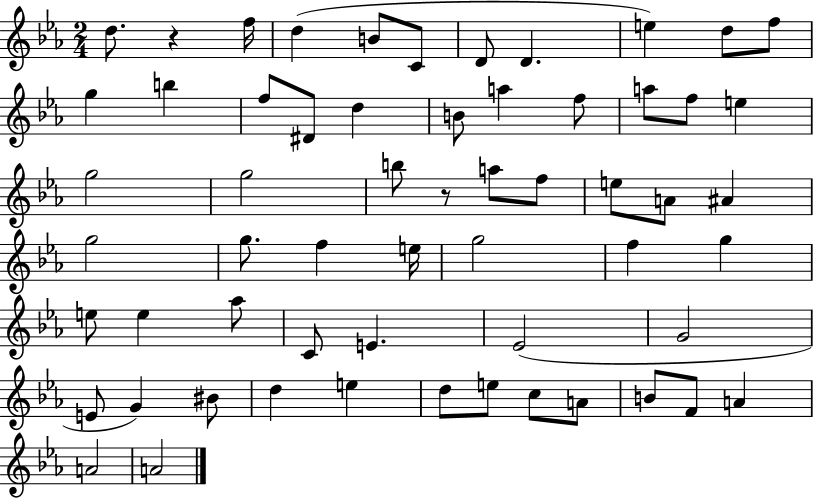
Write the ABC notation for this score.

X:1
T:
M:2/4
L:1/8
K:Eb
d3/2 z2 f/2 | (d2 =B C | D D3 | =e2) d f |
g2 =b2 | f ^D =d2 | =B =a2 f | =a f =e2 |
g4 | g4 | =b z =a f | =e =A ^A2 |
g4 | g3/2 f2 =e/2 | g4 | f2 g2 |
=e =e2 a | C =E3 | (E4 | G4 |
=E G2) ^B | d2 =e2 | d =e c =A | =B F =A2 |
=A4 | =A4 |]